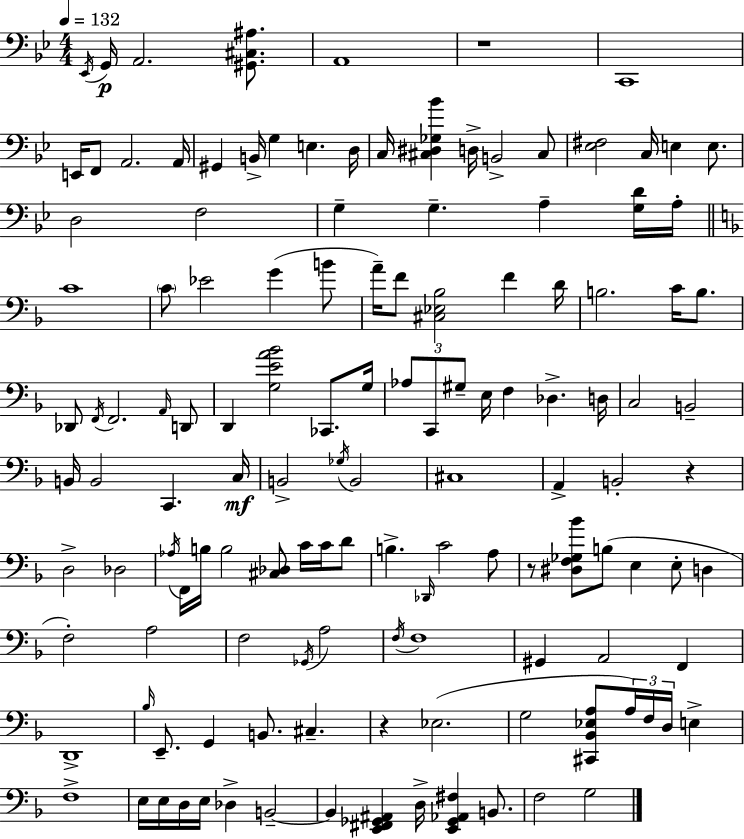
X:1
T:
M:4/4
L:1/8
Q:1/4=132
K:Gm clef=bass
{/E,,/2} !p!G,,/2 A,,6 [^G,,^C,^A,]3/2 | A,,8 | z8 | C,,8 |
=E,,/2 F,, A,,6 A,,/2 | ^G,,2 !accent!=B,,/2 =G,2 =E,3 D,/2 | C,/2 [^C,^D,_G,B]2 !accent!=D,/2 !accent!=B,,4 ^C, | [E,^F,]4 C,/2 =E,2 =E,3/2 |
D,4 F,4 | !tenuto!G,2 !tenuto!G,3 !tenuto!A,2 [G,D]/2 .A,/2 ||
K:F clef=bass
C8 | C _E4 (G2 =B | !tenuto!A/2) F [^C,_E,B,]4 F2 D/2 | =B,6 C/2 =B,3/2 |
_D,, {/F,,/2} F,,6 {A,,/2} =D,, | D,,2 [G,EAB]4 _C,,3/2 G,/2 | (3_A, C,, !tenuto!^G, E,/2 F,2 !accent!_D,3 =D,/2 | C,4 !tenuto!=B,,4 |
=B,,/2 =B,,4 C,,3 !mf!C,/2 | !accent!=B,,4 {/_G,/2} =B,,4 | ^C,8 | !accent!A,,2 .=B,,4 z2 |
!accent!D,4 _D,4 | {/_A,/2} F,,/2 =B,/2 =B,4 [^C,_D,] =C/2 =C/2 =D | !accent!=B,3 {_D,,/2} C4 A, | z [^D,F,_G,B] (=B, E,2 .E, =D,2 |
.F,4) A,4 | F,4 {/_G,,/2} A,4 | {/F,/2} F,8 | ^G,,2 A,,4 F,,2 |
!accent!D,,8 | {B,/2} !tenuto!E,,3/2 G,,2 =B,,3/2 !tenuto!^C,3 | z2 (_E,6 | G,4 [^C,,B,,_E,A,] (3A,/2) F,/2 D,/2 !accent!=E,2 |
!accent!F,8 | E,/2 E,/2 D,/2 E,/2 !accent!_D,2 !tenuto!=B,,4- | =B,,2 [E,,^F,,_G,,^A,,]2 !accent!D,/2 [E,,_G,,_A,,^F,]2 =B,,3/2 | F,4 G,4 |]